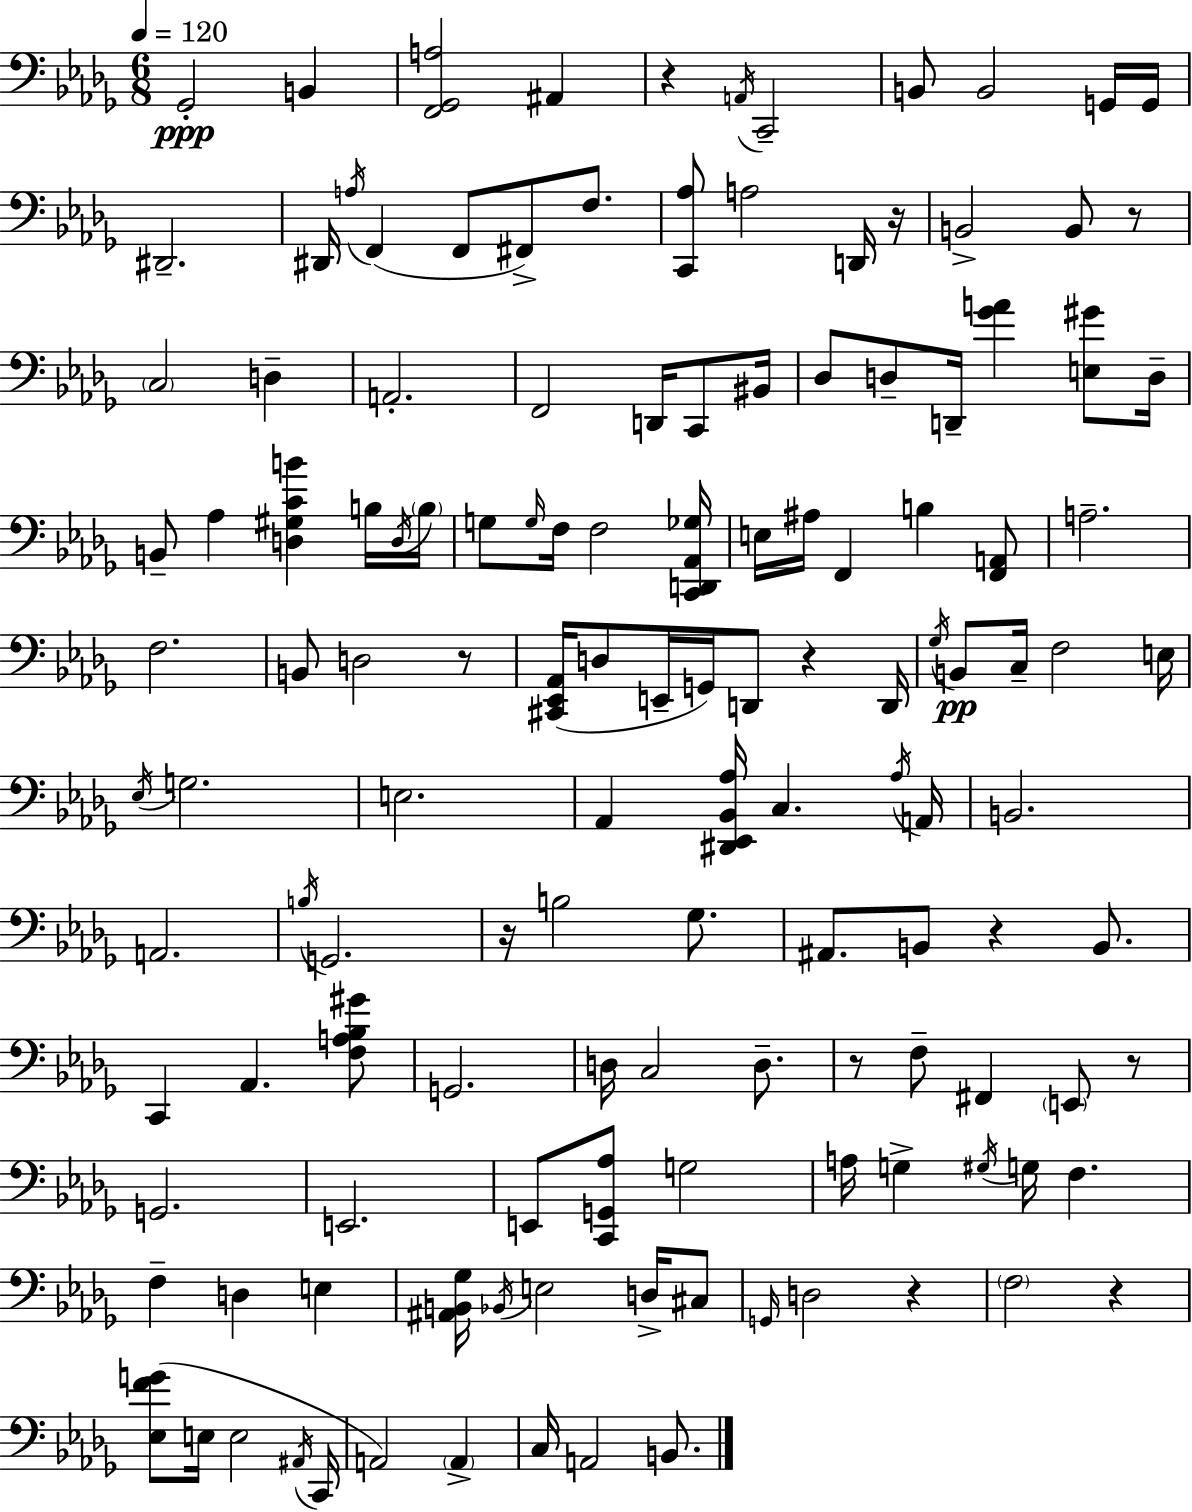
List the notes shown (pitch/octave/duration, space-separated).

Gb2/h B2/q [F2,Gb2,A3]/h A#2/q R/q {A2/s} C2/h B2/e B2/h G2/s G2/s D#2/h. D#2/s {A3/s} F2/q F2/e F#2/e F3/e. [C2,Ab3]/e A3/h D2/s R/s B2/h B2/e R/e C3/h D3/q A2/h. F2/h D2/s C2/e B#2/s Db3/e D3/e D2/s [Gb4,A4]/q [E3,G#4]/e D3/s B2/e Ab3/q [D3,G#3,C4,B4]/q B3/s {D3/s} B3/s G3/e {G3/s} F3/s F3/h [C2,D2,Ab2,Gb3]/s E3/s A#3/s F2/q B3/q [F2,A2]/e A3/h. F3/h. B2/e D3/h R/e [C#2,Eb2,Ab2]/s D3/e E2/s G2/s D2/e R/q D2/s {Gb3/s} B2/e C3/s F3/h E3/s {Eb3/s} G3/h. E3/h. Ab2/q [D#2,Eb2,Bb2,Ab3]/s C3/q. {Ab3/s} A2/s B2/h. A2/h. {B3/s} G2/h. R/s B3/h Gb3/e. A#2/e. B2/e R/q B2/e. C2/q Ab2/q. [F3,A3,Bb3,G#4]/e G2/h. D3/s C3/h D3/e. R/e F3/e F#2/q E2/e R/e G2/h. E2/h. E2/e [C2,G2,Ab3]/e G3/h A3/s G3/q {G#3/s} G3/s F3/q. F3/q D3/q E3/q [A#2,B2,Gb3]/s {Bb2/s} E3/h D3/s C#3/e {G2/s} D3/h R/q F3/h R/q [Eb3,F4,G4]/e E3/s E3/h {A#2/s} C2/s A2/h A2/q C3/s A2/h B2/e.